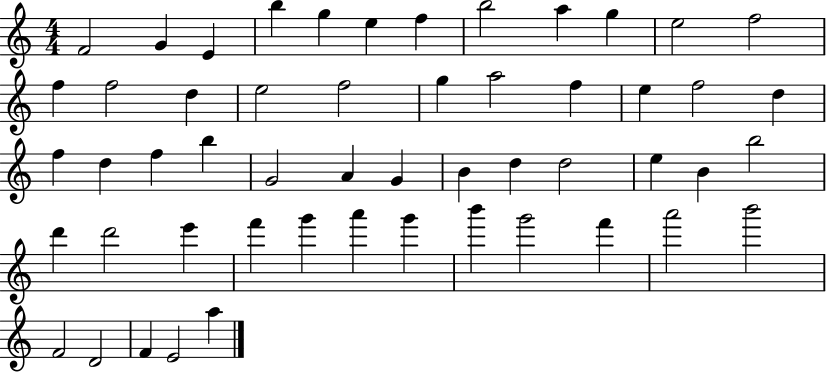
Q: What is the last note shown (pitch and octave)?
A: A5